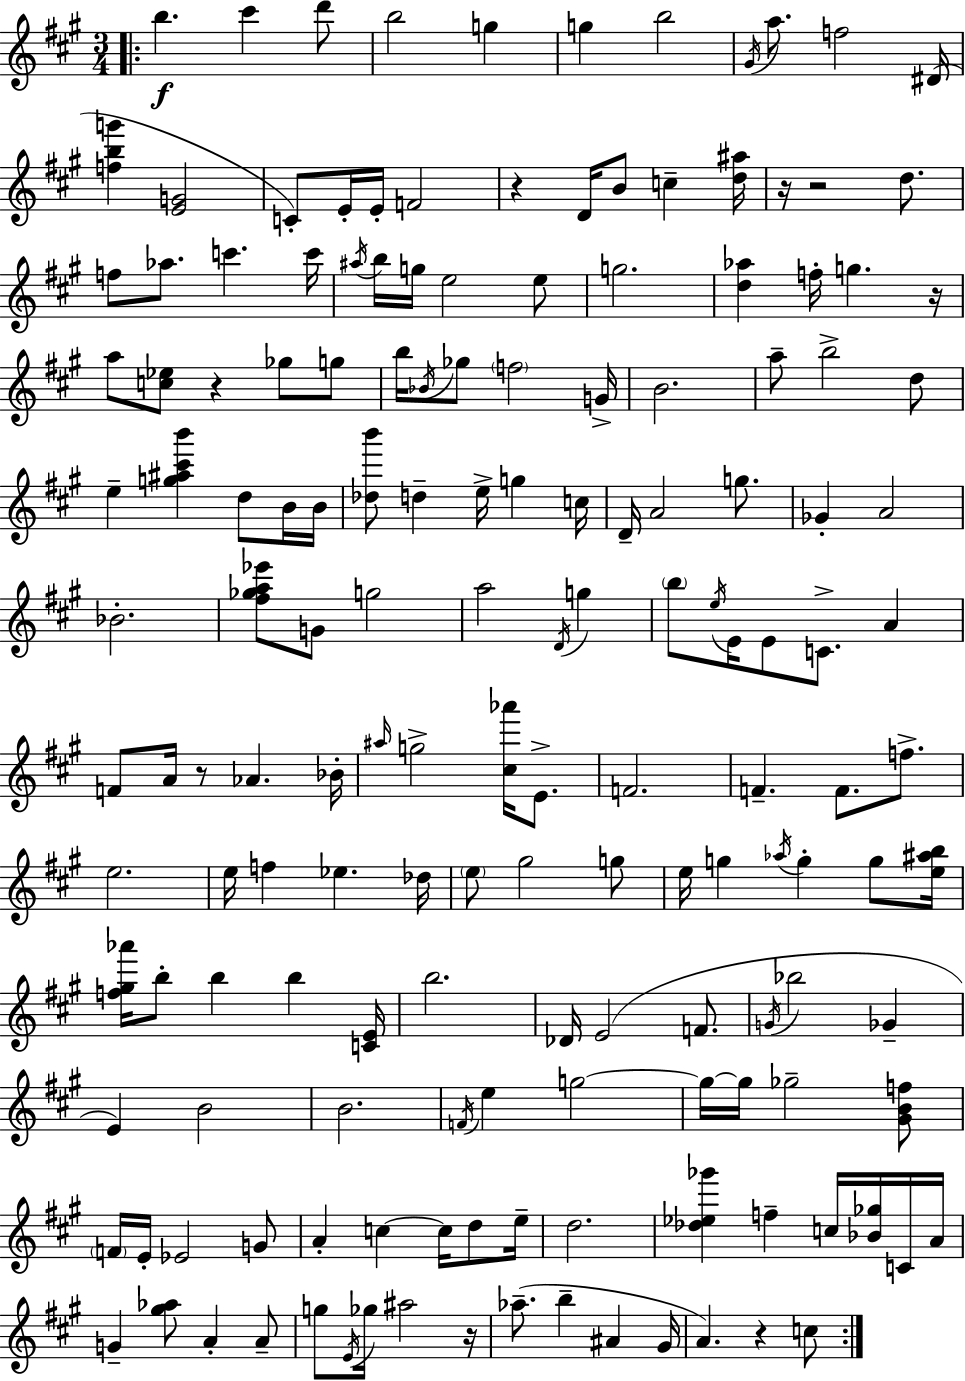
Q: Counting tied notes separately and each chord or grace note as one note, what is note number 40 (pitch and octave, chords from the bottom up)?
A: B5